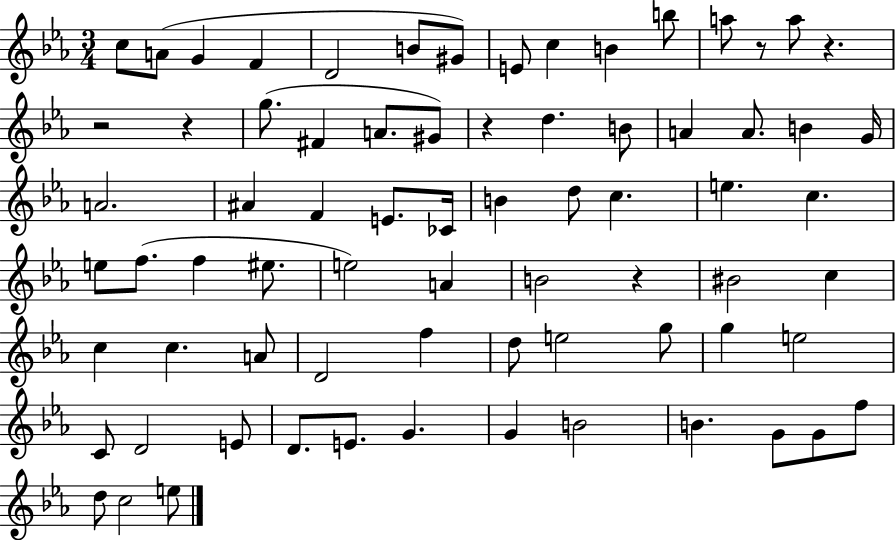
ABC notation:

X:1
T:
M:3/4
L:1/8
K:Eb
c (=A G2 F2 | D4 =B ^G) | =E c2 =B2 =b | =a z =a z3 |
z4 z2 | (g3/2 ^F2 =A3/2 ^G) | z2 d3 =B | =A2 =A3/2 =B2 G/2 |
=A6 | ^A2 F2 =E3/2 _C/2 | =B2 d c3 | =e3 c3 |
=e (f3/2 f2 ^e3/2 | =e4) =A2 | =B4 z2 | ^B4 c2 |
c2 c3 =A | D4 f2 | d =e4 g | g2 =e4 |
C D4 =E | D3/2 =E3/2 G3 | G2 =B4 | =B3 G G f |
d c4 =e |]